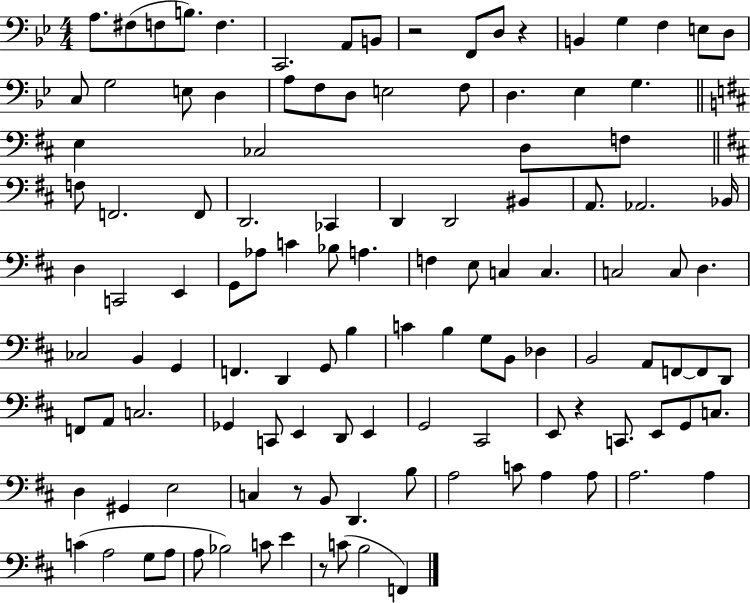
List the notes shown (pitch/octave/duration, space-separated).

A3/e. F#3/e F3/e B3/e. F3/q. C2/h. A2/e B2/e R/h F2/e D3/e R/q B2/q G3/q F3/q E3/e D3/e C3/e G3/h E3/e D3/q A3/e F3/e D3/e E3/h F3/e D3/q. Eb3/q G3/q. E3/q Cb3/h D3/e F3/e F3/e F2/h. F2/e D2/h. Cb2/q D2/q D2/h B#2/q A2/e. Ab2/h. Bb2/s D3/q C2/h E2/q G2/e Ab3/e C4/q Bb3/e A3/q. F3/q E3/e C3/q C3/q. C3/h C3/e D3/q. Cb3/h B2/q G2/q F2/q. D2/q G2/e B3/q C4/q B3/q G3/e B2/e Db3/q B2/h A2/e F2/e F2/e D2/e F2/e A2/e C3/h. Gb2/q C2/e E2/q D2/e E2/q G2/h C#2/h E2/e R/q C2/e. E2/e G2/e C3/e. D3/q G#2/q E3/h C3/q R/e B2/e D2/q. B3/e A3/h C4/e A3/q A3/e A3/h. A3/q C4/q A3/h G3/e A3/e A3/e Bb3/h C4/e E4/q R/e C4/e B3/h F2/q